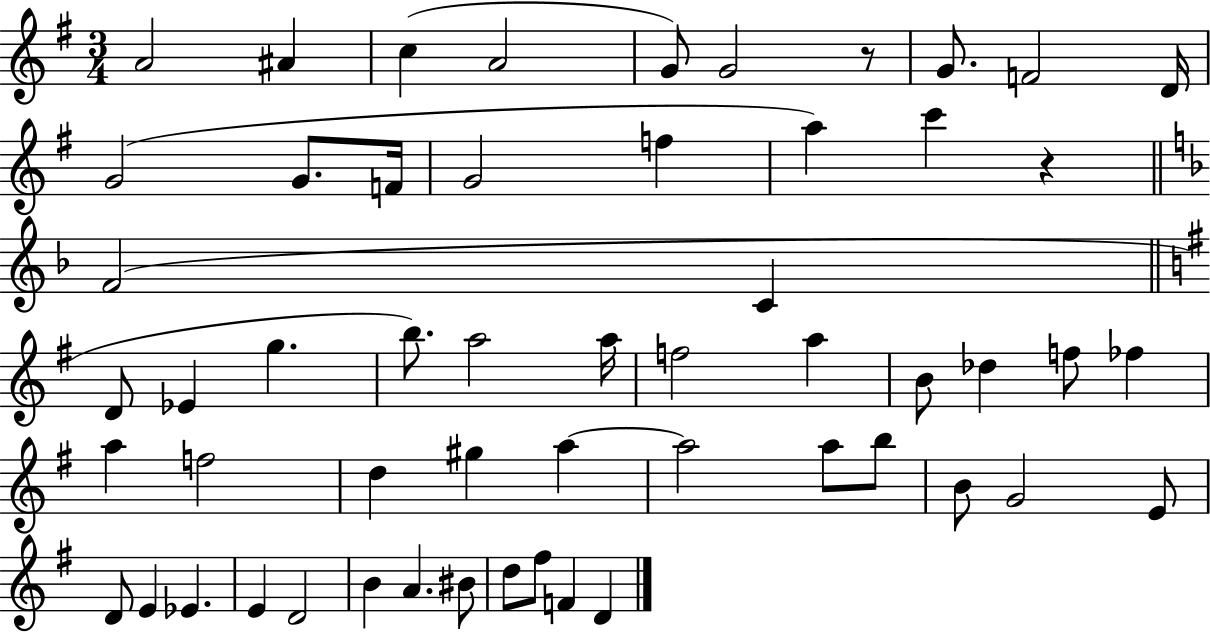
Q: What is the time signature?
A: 3/4